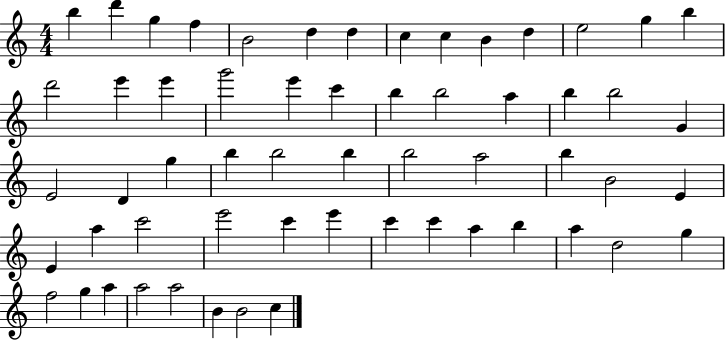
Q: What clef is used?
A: treble